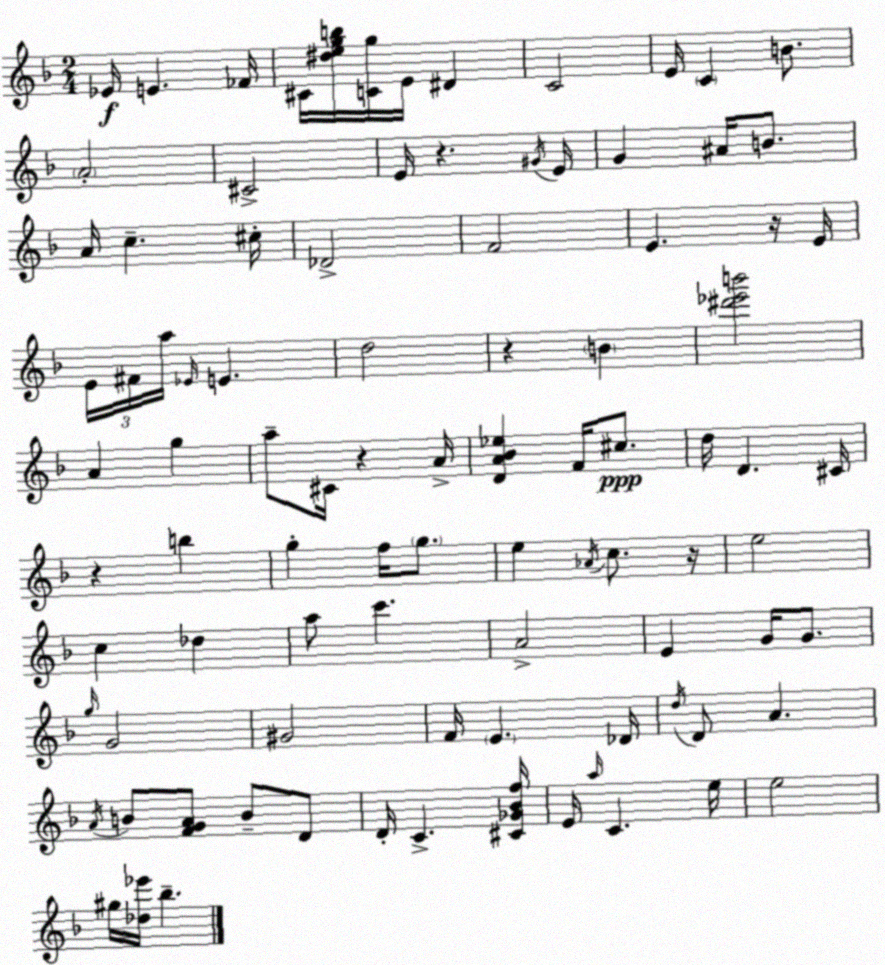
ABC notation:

X:1
T:
M:2/4
L:1/8
K:Dm
!f!_E/2 =E3 _F/2 | ^C/2 [^deg=b]/2 [=Cg]/2 E/2 ^D2 | C4 | E/2 C2 =B3/2 |
.A4 | !accent!^C4 | E/2 z3 {/^G/2} E/2 | G2 ^A/2 =B3/2 |
A/2 !tenuto!c3 .^c/2 | !accent!_D4 | F4 | E3 z/2 E/2 |
(3E/2 ^F/2 a/2 {_E/2} =E3 | d4 | z2 =B2 | [^d'_e'=b']4 |
A2 g2 | !tenuto!a ^C/2 z2 !accent!A/2 | [DAB_e]2 F/2 !ppp!^c3/2 | d/2 D3 ^C/2 |
z2 =b2 | .g2 f/2 g3/2 | e2 {/_A/2} c3/2 z/2 | e4 |
c2 _d2 | a c'3 | !accent!A4 | E2 G/2 G3/2 |
{g/2} G4 | ^G4 | F/2 E3 _D/2 | {/d/2} D A3 |
{/A/2} =B [FGA] !tenuto!=B D | .D/2 !accent!C3 [^C_GBf]/2 | E/2 {a/2} C3 e/2 | e4 |
^g/2 [_d_e']/2 !tenuto!b3 |]